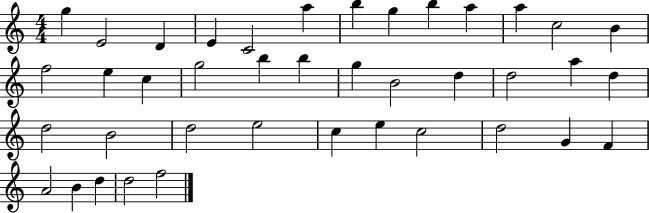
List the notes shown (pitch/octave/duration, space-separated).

G5/q E4/h D4/q E4/q C4/h A5/q B5/q G5/q B5/q A5/q A5/q C5/h B4/q F5/h E5/q C5/q G5/h B5/q B5/q G5/q B4/h D5/q D5/h A5/q D5/q D5/h B4/h D5/h E5/h C5/q E5/q C5/h D5/h G4/q F4/q A4/h B4/q D5/q D5/h F5/h